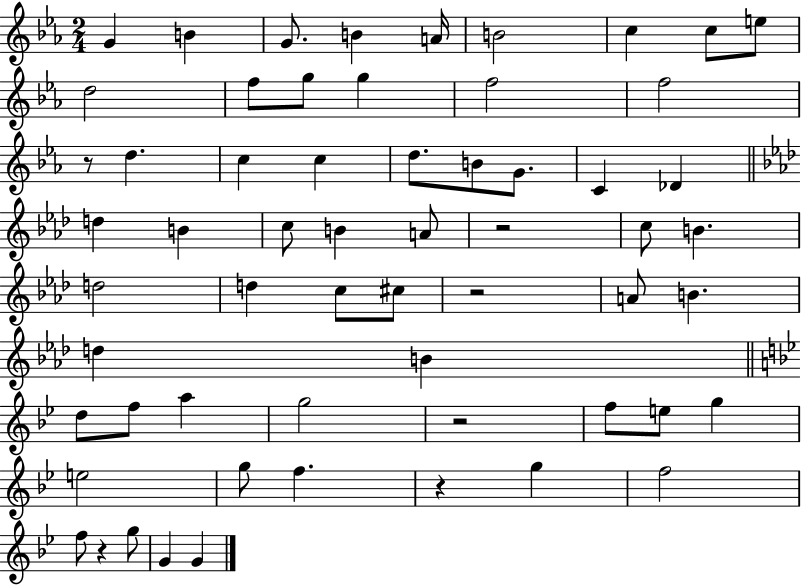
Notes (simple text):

G4/q B4/q G4/e. B4/q A4/s B4/h C5/q C5/e E5/e D5/h F5/e G5/e G5/q F5/h F5/h R/e D5/q. C5/q C5/q D5/e. B4/e G4/e. C4/q Db4/q D5/q B4/q C5/e B4/q A4/e R/h C5/e B4/q. D5/h D5/q C5/e C#5/e R/h A4/e B4/q. D5/q B4/q D5/e F5/e A5/q G5/h R/h F5/e E5/e G5/q E5/h G5/e F5/q. R/q G5/q F5/h F5/e R/q G5/e G4/q G4/q